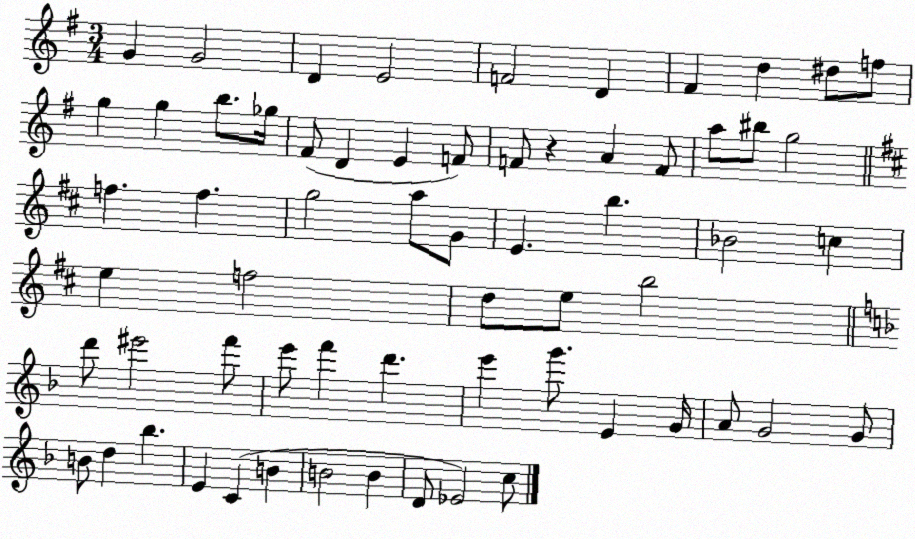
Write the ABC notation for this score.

X:1
T:
M:3/4
L:1/8
K:G
G2 G4 | D2 E4 | =F4 D2 | F2 d2 ^d =f |
g2 g2 b3/2 _g/2 | (F D2 E2 =F) | =F z2 A2 =F | a ^b g4 ||
K:D
=f3 =f3 | g4 a G | E3 b3 | _B4 =c2 |
e2 =f4 | d e b4 ||
K:F
d' ^e'4 f' | e' f'2 d'3 | e'2 g'3/2 E2 G/2 | A G4 G |
=B d2 _b3 | E2 (C2 =B2 | =B4 =B2 | D _E4) c |]